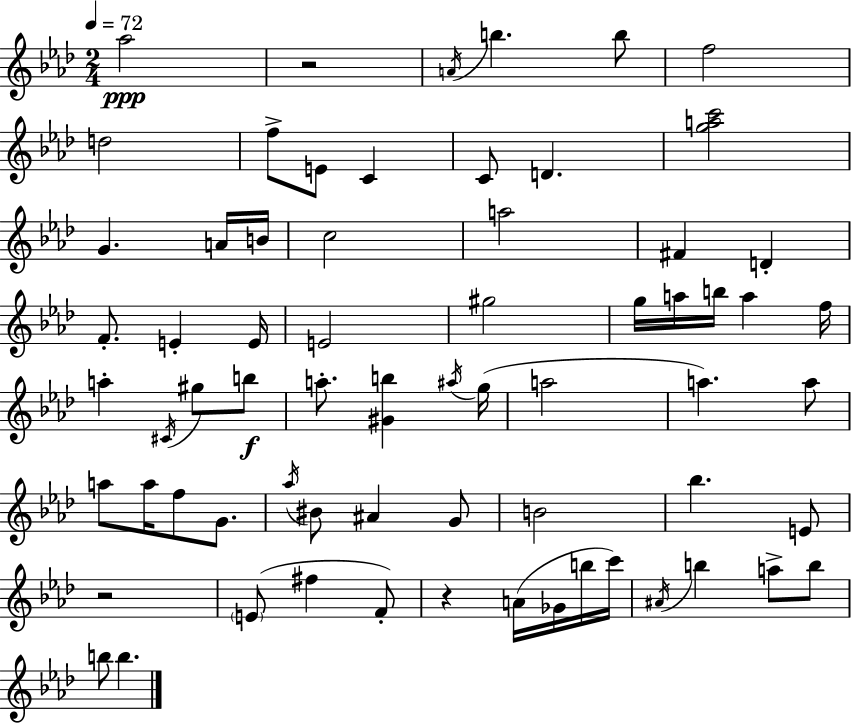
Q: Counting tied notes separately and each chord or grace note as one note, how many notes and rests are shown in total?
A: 67